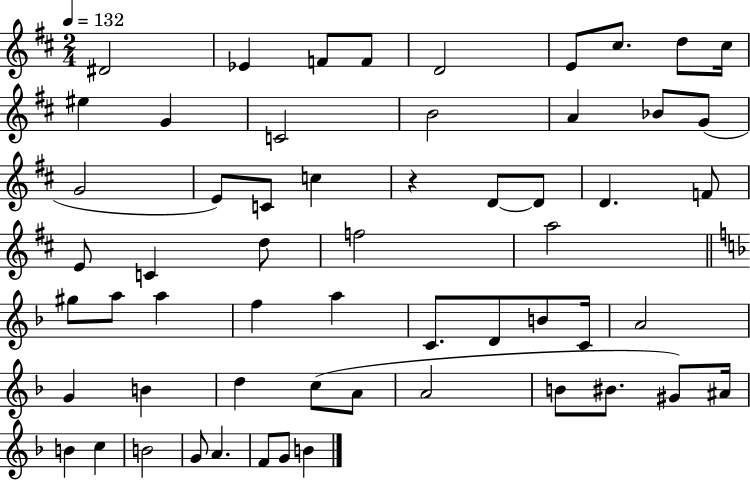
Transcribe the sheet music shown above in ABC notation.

X:1
T:
M:2/4
L:1/8
Q:1/4=132
K:D
^D4 | _E2 =F =F | D4 | E c3/2 d c/2 |
^e2 G2 | =C4 | B4 | A2 _B (G |
G4 | E) =C =c2 | z2 D- D | D3 =F |
E =C2 d | =f4 | a4 ||
K:F
^g a a2 | f2 a2 | C3/2 D =B C/2 | A4 |
G2 =B2 | d2 (c A | A4 | =B ^B3/2 ^G) ^A/2 |
=B2 c2 | =B4 | G A3 | F G =B2 |]